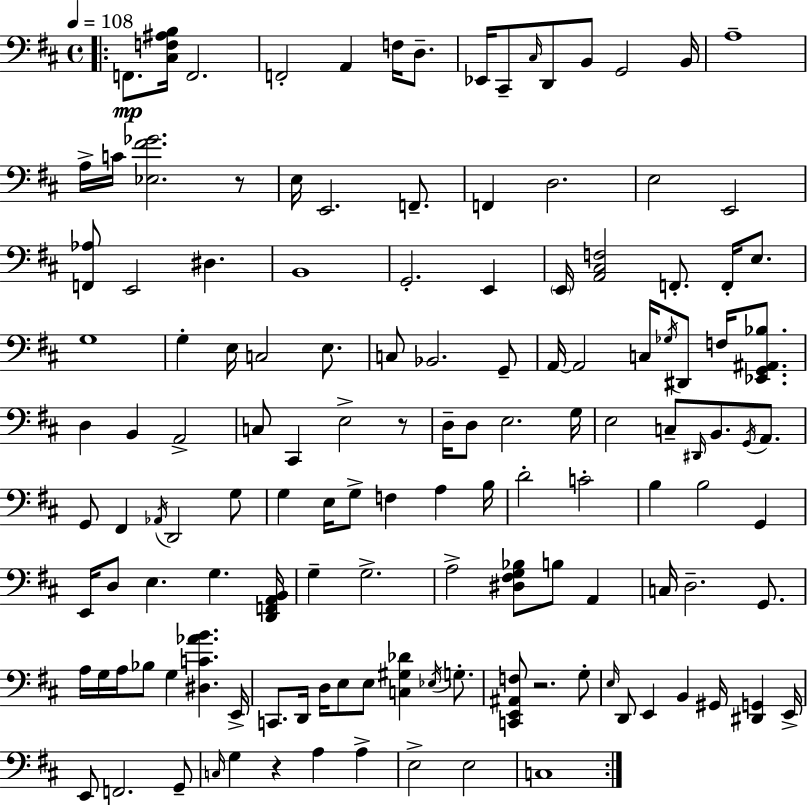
{
  \clef bass
  \time 4/4
  \defaultTimeSignature
  \key d \major
  \tempo 4 = 108
  \repeat volta 2 { \bar ".|:" f,8.\mp <cis f ais b>16 f,2. | f,2-. a,4 f16 d8.-- | ees,16 cis,8-- \grace { cis16 } d,8 b,8 g,2 b,16 | a1-- | \break a16-> c'16 <ees fis' ges'>2. r8 | e16 e,2. f,8.-- | f,4 d2. | e2 e,2 | \break <f, aes>8 e,2 dis4. | b,1 | g,2.-. e,4 | \parenthesize e,16 <a, cis f>2 f,8.-. f,16-. e8. | \break g1 | g4-. e16 c2 e8. | c8 bes,2. g,8-- | a,16~ a,2 c16 \acciaccatura { ges16 } dis,8 f16 <ees, g, ais, bes>8. | \break d4 b,4 a,2-> | c8 cis,4 e2-> r8 | d16-- d8 e2. g16 | e2 c8-- \grace { dis,16 } b,8. \acciaccatura { g,16 } a,8. | \break g,8 fis,4 \acciaccatura { aes,16 } d,2 g8 | g4 e16 g8-> f4 a4 b16 | d'2-. c'2-. | b4 b2 g,4 | \break e,16 d8 e4. g4. <d, f, a, b,>16 | g4-- g2.-> | a2-> <dis fis g bes>8 b8 a,4 | c16 d2.-- g,8. | \break a16 g16 a16 bes8 g4 <dis c' aes' b'>4. e,16-> | c,8. d,16 d16 e8 e8 <c gis des'>4 \acciaccatura { ees16 } g8.-. | <c, e, ais, f>8 r2. g8-. | \grace { e16 } d,8 e,4 b,4 gis,16 <dis, g,>4 e,16-> | \break e,8 f,2. g,8-- | \grace { c16 } g4 r4 a4 a4-> | e2-> e2 | c1 | \break }
}